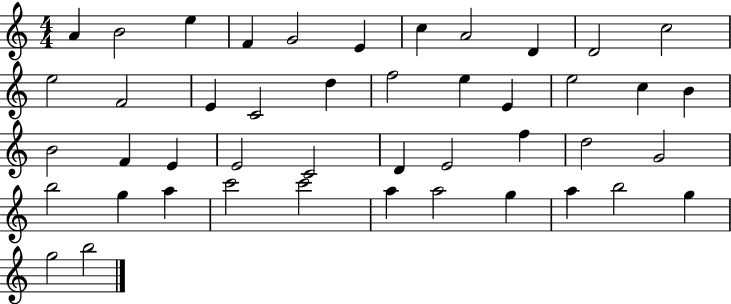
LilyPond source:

{
  \clef treble
  \numericTimeSignature
  \time 4/4
  \key c \major
  a'4 b'2 e''4 | f'4 g'2 e'4 | c''4 a'2 d'4 | d'2 c''2 | \break e''2 f'2 | e'4 c'2 d''4 | f''2 e''4 e'4 | e''2 c''4 b'4 | \break b'2 f'4 e'4 | e'2 c'2 | d'4 e'2 f''4 | d''2 g'2 | \break b''2 g''4 a''4 | c'''2 c'''2 | a''4 a''2 g''4 | a''4 b''2 g''4 | \break g''2 b''2 | \bar "|."
}